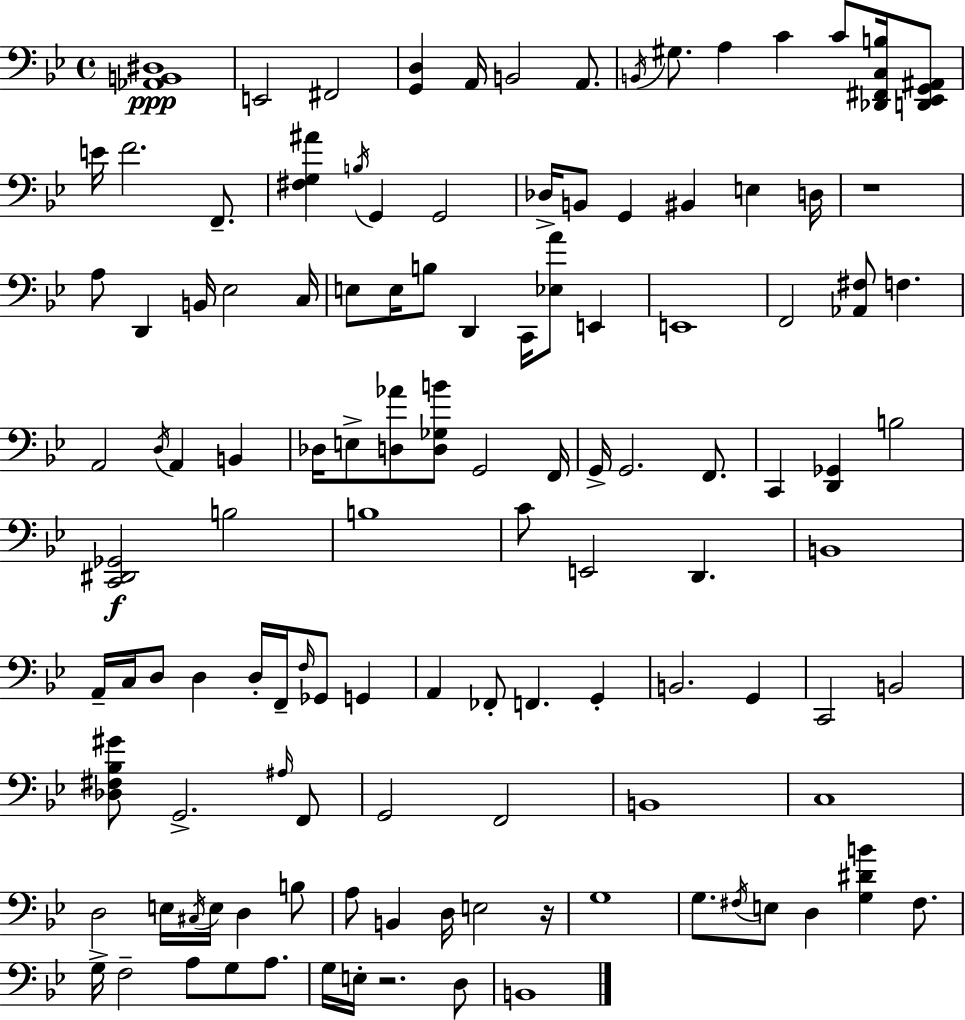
{
  \clef bass
  \time 4/4
  \defaultTimeSignature
  \key g \minor
  <aes, b, dis>1\ppp | e,2 fis,2 | <g, d>4 a,16 b,2 a,8. | \acciaccatura { b,16 } gis8. a4 c'4 c'8 <des, fis, c b>16 <d, ees, g, ais,>8 | \break e'16 f'2. f,8.-- | <fis g ais'>4 \acciaccatura { b16 } g,4 g,2 | des16-> b,8 g,4 bis,4 e4 d16 | r1 | \break a8 d,4 b,16 ees2 c16 | e8 e16 b8 d,4 c,16 <ees a'>8 e,4 | e,1 | f,2 <aes, fis>8 f4. | \break a,2 \acciaccatura { d16 } a,4 b,4 | des16 e8-> <d aes'>8 <d ges b'>8 g,2 f,16 | g,16-> g,2. f,8. | c,4 <d, ges,>4 b2 | \break <c, dis, ges,>2\f b2 | b1 | c'8 e,2 d,4. | b,1 | \break a,16-- c16 d8 d4 d16-. f,16-- \grace { f16 } ges,8 g,4 | a,4 fes,8-. f,4. g,4-. | b,2. g,4 | c,2 b,2 | \break <des fis bes gis'>8 g,2.-> \grace { ais16 } f,8 | g,2 f,2 | b,1 | c1 | \break d2 e16 \acciaccatura { cis16 } e16 d4 b8 | a8 b,4 d16 e2 r16 | g1 | g8. \acciaccatura { fis16 } e8 d4 <g dis' b'>4 fis8. | \break g16-> f2-- a8 g8 a8. | g16 e16-. r2. d8 | b,1 | \bar "|."
}